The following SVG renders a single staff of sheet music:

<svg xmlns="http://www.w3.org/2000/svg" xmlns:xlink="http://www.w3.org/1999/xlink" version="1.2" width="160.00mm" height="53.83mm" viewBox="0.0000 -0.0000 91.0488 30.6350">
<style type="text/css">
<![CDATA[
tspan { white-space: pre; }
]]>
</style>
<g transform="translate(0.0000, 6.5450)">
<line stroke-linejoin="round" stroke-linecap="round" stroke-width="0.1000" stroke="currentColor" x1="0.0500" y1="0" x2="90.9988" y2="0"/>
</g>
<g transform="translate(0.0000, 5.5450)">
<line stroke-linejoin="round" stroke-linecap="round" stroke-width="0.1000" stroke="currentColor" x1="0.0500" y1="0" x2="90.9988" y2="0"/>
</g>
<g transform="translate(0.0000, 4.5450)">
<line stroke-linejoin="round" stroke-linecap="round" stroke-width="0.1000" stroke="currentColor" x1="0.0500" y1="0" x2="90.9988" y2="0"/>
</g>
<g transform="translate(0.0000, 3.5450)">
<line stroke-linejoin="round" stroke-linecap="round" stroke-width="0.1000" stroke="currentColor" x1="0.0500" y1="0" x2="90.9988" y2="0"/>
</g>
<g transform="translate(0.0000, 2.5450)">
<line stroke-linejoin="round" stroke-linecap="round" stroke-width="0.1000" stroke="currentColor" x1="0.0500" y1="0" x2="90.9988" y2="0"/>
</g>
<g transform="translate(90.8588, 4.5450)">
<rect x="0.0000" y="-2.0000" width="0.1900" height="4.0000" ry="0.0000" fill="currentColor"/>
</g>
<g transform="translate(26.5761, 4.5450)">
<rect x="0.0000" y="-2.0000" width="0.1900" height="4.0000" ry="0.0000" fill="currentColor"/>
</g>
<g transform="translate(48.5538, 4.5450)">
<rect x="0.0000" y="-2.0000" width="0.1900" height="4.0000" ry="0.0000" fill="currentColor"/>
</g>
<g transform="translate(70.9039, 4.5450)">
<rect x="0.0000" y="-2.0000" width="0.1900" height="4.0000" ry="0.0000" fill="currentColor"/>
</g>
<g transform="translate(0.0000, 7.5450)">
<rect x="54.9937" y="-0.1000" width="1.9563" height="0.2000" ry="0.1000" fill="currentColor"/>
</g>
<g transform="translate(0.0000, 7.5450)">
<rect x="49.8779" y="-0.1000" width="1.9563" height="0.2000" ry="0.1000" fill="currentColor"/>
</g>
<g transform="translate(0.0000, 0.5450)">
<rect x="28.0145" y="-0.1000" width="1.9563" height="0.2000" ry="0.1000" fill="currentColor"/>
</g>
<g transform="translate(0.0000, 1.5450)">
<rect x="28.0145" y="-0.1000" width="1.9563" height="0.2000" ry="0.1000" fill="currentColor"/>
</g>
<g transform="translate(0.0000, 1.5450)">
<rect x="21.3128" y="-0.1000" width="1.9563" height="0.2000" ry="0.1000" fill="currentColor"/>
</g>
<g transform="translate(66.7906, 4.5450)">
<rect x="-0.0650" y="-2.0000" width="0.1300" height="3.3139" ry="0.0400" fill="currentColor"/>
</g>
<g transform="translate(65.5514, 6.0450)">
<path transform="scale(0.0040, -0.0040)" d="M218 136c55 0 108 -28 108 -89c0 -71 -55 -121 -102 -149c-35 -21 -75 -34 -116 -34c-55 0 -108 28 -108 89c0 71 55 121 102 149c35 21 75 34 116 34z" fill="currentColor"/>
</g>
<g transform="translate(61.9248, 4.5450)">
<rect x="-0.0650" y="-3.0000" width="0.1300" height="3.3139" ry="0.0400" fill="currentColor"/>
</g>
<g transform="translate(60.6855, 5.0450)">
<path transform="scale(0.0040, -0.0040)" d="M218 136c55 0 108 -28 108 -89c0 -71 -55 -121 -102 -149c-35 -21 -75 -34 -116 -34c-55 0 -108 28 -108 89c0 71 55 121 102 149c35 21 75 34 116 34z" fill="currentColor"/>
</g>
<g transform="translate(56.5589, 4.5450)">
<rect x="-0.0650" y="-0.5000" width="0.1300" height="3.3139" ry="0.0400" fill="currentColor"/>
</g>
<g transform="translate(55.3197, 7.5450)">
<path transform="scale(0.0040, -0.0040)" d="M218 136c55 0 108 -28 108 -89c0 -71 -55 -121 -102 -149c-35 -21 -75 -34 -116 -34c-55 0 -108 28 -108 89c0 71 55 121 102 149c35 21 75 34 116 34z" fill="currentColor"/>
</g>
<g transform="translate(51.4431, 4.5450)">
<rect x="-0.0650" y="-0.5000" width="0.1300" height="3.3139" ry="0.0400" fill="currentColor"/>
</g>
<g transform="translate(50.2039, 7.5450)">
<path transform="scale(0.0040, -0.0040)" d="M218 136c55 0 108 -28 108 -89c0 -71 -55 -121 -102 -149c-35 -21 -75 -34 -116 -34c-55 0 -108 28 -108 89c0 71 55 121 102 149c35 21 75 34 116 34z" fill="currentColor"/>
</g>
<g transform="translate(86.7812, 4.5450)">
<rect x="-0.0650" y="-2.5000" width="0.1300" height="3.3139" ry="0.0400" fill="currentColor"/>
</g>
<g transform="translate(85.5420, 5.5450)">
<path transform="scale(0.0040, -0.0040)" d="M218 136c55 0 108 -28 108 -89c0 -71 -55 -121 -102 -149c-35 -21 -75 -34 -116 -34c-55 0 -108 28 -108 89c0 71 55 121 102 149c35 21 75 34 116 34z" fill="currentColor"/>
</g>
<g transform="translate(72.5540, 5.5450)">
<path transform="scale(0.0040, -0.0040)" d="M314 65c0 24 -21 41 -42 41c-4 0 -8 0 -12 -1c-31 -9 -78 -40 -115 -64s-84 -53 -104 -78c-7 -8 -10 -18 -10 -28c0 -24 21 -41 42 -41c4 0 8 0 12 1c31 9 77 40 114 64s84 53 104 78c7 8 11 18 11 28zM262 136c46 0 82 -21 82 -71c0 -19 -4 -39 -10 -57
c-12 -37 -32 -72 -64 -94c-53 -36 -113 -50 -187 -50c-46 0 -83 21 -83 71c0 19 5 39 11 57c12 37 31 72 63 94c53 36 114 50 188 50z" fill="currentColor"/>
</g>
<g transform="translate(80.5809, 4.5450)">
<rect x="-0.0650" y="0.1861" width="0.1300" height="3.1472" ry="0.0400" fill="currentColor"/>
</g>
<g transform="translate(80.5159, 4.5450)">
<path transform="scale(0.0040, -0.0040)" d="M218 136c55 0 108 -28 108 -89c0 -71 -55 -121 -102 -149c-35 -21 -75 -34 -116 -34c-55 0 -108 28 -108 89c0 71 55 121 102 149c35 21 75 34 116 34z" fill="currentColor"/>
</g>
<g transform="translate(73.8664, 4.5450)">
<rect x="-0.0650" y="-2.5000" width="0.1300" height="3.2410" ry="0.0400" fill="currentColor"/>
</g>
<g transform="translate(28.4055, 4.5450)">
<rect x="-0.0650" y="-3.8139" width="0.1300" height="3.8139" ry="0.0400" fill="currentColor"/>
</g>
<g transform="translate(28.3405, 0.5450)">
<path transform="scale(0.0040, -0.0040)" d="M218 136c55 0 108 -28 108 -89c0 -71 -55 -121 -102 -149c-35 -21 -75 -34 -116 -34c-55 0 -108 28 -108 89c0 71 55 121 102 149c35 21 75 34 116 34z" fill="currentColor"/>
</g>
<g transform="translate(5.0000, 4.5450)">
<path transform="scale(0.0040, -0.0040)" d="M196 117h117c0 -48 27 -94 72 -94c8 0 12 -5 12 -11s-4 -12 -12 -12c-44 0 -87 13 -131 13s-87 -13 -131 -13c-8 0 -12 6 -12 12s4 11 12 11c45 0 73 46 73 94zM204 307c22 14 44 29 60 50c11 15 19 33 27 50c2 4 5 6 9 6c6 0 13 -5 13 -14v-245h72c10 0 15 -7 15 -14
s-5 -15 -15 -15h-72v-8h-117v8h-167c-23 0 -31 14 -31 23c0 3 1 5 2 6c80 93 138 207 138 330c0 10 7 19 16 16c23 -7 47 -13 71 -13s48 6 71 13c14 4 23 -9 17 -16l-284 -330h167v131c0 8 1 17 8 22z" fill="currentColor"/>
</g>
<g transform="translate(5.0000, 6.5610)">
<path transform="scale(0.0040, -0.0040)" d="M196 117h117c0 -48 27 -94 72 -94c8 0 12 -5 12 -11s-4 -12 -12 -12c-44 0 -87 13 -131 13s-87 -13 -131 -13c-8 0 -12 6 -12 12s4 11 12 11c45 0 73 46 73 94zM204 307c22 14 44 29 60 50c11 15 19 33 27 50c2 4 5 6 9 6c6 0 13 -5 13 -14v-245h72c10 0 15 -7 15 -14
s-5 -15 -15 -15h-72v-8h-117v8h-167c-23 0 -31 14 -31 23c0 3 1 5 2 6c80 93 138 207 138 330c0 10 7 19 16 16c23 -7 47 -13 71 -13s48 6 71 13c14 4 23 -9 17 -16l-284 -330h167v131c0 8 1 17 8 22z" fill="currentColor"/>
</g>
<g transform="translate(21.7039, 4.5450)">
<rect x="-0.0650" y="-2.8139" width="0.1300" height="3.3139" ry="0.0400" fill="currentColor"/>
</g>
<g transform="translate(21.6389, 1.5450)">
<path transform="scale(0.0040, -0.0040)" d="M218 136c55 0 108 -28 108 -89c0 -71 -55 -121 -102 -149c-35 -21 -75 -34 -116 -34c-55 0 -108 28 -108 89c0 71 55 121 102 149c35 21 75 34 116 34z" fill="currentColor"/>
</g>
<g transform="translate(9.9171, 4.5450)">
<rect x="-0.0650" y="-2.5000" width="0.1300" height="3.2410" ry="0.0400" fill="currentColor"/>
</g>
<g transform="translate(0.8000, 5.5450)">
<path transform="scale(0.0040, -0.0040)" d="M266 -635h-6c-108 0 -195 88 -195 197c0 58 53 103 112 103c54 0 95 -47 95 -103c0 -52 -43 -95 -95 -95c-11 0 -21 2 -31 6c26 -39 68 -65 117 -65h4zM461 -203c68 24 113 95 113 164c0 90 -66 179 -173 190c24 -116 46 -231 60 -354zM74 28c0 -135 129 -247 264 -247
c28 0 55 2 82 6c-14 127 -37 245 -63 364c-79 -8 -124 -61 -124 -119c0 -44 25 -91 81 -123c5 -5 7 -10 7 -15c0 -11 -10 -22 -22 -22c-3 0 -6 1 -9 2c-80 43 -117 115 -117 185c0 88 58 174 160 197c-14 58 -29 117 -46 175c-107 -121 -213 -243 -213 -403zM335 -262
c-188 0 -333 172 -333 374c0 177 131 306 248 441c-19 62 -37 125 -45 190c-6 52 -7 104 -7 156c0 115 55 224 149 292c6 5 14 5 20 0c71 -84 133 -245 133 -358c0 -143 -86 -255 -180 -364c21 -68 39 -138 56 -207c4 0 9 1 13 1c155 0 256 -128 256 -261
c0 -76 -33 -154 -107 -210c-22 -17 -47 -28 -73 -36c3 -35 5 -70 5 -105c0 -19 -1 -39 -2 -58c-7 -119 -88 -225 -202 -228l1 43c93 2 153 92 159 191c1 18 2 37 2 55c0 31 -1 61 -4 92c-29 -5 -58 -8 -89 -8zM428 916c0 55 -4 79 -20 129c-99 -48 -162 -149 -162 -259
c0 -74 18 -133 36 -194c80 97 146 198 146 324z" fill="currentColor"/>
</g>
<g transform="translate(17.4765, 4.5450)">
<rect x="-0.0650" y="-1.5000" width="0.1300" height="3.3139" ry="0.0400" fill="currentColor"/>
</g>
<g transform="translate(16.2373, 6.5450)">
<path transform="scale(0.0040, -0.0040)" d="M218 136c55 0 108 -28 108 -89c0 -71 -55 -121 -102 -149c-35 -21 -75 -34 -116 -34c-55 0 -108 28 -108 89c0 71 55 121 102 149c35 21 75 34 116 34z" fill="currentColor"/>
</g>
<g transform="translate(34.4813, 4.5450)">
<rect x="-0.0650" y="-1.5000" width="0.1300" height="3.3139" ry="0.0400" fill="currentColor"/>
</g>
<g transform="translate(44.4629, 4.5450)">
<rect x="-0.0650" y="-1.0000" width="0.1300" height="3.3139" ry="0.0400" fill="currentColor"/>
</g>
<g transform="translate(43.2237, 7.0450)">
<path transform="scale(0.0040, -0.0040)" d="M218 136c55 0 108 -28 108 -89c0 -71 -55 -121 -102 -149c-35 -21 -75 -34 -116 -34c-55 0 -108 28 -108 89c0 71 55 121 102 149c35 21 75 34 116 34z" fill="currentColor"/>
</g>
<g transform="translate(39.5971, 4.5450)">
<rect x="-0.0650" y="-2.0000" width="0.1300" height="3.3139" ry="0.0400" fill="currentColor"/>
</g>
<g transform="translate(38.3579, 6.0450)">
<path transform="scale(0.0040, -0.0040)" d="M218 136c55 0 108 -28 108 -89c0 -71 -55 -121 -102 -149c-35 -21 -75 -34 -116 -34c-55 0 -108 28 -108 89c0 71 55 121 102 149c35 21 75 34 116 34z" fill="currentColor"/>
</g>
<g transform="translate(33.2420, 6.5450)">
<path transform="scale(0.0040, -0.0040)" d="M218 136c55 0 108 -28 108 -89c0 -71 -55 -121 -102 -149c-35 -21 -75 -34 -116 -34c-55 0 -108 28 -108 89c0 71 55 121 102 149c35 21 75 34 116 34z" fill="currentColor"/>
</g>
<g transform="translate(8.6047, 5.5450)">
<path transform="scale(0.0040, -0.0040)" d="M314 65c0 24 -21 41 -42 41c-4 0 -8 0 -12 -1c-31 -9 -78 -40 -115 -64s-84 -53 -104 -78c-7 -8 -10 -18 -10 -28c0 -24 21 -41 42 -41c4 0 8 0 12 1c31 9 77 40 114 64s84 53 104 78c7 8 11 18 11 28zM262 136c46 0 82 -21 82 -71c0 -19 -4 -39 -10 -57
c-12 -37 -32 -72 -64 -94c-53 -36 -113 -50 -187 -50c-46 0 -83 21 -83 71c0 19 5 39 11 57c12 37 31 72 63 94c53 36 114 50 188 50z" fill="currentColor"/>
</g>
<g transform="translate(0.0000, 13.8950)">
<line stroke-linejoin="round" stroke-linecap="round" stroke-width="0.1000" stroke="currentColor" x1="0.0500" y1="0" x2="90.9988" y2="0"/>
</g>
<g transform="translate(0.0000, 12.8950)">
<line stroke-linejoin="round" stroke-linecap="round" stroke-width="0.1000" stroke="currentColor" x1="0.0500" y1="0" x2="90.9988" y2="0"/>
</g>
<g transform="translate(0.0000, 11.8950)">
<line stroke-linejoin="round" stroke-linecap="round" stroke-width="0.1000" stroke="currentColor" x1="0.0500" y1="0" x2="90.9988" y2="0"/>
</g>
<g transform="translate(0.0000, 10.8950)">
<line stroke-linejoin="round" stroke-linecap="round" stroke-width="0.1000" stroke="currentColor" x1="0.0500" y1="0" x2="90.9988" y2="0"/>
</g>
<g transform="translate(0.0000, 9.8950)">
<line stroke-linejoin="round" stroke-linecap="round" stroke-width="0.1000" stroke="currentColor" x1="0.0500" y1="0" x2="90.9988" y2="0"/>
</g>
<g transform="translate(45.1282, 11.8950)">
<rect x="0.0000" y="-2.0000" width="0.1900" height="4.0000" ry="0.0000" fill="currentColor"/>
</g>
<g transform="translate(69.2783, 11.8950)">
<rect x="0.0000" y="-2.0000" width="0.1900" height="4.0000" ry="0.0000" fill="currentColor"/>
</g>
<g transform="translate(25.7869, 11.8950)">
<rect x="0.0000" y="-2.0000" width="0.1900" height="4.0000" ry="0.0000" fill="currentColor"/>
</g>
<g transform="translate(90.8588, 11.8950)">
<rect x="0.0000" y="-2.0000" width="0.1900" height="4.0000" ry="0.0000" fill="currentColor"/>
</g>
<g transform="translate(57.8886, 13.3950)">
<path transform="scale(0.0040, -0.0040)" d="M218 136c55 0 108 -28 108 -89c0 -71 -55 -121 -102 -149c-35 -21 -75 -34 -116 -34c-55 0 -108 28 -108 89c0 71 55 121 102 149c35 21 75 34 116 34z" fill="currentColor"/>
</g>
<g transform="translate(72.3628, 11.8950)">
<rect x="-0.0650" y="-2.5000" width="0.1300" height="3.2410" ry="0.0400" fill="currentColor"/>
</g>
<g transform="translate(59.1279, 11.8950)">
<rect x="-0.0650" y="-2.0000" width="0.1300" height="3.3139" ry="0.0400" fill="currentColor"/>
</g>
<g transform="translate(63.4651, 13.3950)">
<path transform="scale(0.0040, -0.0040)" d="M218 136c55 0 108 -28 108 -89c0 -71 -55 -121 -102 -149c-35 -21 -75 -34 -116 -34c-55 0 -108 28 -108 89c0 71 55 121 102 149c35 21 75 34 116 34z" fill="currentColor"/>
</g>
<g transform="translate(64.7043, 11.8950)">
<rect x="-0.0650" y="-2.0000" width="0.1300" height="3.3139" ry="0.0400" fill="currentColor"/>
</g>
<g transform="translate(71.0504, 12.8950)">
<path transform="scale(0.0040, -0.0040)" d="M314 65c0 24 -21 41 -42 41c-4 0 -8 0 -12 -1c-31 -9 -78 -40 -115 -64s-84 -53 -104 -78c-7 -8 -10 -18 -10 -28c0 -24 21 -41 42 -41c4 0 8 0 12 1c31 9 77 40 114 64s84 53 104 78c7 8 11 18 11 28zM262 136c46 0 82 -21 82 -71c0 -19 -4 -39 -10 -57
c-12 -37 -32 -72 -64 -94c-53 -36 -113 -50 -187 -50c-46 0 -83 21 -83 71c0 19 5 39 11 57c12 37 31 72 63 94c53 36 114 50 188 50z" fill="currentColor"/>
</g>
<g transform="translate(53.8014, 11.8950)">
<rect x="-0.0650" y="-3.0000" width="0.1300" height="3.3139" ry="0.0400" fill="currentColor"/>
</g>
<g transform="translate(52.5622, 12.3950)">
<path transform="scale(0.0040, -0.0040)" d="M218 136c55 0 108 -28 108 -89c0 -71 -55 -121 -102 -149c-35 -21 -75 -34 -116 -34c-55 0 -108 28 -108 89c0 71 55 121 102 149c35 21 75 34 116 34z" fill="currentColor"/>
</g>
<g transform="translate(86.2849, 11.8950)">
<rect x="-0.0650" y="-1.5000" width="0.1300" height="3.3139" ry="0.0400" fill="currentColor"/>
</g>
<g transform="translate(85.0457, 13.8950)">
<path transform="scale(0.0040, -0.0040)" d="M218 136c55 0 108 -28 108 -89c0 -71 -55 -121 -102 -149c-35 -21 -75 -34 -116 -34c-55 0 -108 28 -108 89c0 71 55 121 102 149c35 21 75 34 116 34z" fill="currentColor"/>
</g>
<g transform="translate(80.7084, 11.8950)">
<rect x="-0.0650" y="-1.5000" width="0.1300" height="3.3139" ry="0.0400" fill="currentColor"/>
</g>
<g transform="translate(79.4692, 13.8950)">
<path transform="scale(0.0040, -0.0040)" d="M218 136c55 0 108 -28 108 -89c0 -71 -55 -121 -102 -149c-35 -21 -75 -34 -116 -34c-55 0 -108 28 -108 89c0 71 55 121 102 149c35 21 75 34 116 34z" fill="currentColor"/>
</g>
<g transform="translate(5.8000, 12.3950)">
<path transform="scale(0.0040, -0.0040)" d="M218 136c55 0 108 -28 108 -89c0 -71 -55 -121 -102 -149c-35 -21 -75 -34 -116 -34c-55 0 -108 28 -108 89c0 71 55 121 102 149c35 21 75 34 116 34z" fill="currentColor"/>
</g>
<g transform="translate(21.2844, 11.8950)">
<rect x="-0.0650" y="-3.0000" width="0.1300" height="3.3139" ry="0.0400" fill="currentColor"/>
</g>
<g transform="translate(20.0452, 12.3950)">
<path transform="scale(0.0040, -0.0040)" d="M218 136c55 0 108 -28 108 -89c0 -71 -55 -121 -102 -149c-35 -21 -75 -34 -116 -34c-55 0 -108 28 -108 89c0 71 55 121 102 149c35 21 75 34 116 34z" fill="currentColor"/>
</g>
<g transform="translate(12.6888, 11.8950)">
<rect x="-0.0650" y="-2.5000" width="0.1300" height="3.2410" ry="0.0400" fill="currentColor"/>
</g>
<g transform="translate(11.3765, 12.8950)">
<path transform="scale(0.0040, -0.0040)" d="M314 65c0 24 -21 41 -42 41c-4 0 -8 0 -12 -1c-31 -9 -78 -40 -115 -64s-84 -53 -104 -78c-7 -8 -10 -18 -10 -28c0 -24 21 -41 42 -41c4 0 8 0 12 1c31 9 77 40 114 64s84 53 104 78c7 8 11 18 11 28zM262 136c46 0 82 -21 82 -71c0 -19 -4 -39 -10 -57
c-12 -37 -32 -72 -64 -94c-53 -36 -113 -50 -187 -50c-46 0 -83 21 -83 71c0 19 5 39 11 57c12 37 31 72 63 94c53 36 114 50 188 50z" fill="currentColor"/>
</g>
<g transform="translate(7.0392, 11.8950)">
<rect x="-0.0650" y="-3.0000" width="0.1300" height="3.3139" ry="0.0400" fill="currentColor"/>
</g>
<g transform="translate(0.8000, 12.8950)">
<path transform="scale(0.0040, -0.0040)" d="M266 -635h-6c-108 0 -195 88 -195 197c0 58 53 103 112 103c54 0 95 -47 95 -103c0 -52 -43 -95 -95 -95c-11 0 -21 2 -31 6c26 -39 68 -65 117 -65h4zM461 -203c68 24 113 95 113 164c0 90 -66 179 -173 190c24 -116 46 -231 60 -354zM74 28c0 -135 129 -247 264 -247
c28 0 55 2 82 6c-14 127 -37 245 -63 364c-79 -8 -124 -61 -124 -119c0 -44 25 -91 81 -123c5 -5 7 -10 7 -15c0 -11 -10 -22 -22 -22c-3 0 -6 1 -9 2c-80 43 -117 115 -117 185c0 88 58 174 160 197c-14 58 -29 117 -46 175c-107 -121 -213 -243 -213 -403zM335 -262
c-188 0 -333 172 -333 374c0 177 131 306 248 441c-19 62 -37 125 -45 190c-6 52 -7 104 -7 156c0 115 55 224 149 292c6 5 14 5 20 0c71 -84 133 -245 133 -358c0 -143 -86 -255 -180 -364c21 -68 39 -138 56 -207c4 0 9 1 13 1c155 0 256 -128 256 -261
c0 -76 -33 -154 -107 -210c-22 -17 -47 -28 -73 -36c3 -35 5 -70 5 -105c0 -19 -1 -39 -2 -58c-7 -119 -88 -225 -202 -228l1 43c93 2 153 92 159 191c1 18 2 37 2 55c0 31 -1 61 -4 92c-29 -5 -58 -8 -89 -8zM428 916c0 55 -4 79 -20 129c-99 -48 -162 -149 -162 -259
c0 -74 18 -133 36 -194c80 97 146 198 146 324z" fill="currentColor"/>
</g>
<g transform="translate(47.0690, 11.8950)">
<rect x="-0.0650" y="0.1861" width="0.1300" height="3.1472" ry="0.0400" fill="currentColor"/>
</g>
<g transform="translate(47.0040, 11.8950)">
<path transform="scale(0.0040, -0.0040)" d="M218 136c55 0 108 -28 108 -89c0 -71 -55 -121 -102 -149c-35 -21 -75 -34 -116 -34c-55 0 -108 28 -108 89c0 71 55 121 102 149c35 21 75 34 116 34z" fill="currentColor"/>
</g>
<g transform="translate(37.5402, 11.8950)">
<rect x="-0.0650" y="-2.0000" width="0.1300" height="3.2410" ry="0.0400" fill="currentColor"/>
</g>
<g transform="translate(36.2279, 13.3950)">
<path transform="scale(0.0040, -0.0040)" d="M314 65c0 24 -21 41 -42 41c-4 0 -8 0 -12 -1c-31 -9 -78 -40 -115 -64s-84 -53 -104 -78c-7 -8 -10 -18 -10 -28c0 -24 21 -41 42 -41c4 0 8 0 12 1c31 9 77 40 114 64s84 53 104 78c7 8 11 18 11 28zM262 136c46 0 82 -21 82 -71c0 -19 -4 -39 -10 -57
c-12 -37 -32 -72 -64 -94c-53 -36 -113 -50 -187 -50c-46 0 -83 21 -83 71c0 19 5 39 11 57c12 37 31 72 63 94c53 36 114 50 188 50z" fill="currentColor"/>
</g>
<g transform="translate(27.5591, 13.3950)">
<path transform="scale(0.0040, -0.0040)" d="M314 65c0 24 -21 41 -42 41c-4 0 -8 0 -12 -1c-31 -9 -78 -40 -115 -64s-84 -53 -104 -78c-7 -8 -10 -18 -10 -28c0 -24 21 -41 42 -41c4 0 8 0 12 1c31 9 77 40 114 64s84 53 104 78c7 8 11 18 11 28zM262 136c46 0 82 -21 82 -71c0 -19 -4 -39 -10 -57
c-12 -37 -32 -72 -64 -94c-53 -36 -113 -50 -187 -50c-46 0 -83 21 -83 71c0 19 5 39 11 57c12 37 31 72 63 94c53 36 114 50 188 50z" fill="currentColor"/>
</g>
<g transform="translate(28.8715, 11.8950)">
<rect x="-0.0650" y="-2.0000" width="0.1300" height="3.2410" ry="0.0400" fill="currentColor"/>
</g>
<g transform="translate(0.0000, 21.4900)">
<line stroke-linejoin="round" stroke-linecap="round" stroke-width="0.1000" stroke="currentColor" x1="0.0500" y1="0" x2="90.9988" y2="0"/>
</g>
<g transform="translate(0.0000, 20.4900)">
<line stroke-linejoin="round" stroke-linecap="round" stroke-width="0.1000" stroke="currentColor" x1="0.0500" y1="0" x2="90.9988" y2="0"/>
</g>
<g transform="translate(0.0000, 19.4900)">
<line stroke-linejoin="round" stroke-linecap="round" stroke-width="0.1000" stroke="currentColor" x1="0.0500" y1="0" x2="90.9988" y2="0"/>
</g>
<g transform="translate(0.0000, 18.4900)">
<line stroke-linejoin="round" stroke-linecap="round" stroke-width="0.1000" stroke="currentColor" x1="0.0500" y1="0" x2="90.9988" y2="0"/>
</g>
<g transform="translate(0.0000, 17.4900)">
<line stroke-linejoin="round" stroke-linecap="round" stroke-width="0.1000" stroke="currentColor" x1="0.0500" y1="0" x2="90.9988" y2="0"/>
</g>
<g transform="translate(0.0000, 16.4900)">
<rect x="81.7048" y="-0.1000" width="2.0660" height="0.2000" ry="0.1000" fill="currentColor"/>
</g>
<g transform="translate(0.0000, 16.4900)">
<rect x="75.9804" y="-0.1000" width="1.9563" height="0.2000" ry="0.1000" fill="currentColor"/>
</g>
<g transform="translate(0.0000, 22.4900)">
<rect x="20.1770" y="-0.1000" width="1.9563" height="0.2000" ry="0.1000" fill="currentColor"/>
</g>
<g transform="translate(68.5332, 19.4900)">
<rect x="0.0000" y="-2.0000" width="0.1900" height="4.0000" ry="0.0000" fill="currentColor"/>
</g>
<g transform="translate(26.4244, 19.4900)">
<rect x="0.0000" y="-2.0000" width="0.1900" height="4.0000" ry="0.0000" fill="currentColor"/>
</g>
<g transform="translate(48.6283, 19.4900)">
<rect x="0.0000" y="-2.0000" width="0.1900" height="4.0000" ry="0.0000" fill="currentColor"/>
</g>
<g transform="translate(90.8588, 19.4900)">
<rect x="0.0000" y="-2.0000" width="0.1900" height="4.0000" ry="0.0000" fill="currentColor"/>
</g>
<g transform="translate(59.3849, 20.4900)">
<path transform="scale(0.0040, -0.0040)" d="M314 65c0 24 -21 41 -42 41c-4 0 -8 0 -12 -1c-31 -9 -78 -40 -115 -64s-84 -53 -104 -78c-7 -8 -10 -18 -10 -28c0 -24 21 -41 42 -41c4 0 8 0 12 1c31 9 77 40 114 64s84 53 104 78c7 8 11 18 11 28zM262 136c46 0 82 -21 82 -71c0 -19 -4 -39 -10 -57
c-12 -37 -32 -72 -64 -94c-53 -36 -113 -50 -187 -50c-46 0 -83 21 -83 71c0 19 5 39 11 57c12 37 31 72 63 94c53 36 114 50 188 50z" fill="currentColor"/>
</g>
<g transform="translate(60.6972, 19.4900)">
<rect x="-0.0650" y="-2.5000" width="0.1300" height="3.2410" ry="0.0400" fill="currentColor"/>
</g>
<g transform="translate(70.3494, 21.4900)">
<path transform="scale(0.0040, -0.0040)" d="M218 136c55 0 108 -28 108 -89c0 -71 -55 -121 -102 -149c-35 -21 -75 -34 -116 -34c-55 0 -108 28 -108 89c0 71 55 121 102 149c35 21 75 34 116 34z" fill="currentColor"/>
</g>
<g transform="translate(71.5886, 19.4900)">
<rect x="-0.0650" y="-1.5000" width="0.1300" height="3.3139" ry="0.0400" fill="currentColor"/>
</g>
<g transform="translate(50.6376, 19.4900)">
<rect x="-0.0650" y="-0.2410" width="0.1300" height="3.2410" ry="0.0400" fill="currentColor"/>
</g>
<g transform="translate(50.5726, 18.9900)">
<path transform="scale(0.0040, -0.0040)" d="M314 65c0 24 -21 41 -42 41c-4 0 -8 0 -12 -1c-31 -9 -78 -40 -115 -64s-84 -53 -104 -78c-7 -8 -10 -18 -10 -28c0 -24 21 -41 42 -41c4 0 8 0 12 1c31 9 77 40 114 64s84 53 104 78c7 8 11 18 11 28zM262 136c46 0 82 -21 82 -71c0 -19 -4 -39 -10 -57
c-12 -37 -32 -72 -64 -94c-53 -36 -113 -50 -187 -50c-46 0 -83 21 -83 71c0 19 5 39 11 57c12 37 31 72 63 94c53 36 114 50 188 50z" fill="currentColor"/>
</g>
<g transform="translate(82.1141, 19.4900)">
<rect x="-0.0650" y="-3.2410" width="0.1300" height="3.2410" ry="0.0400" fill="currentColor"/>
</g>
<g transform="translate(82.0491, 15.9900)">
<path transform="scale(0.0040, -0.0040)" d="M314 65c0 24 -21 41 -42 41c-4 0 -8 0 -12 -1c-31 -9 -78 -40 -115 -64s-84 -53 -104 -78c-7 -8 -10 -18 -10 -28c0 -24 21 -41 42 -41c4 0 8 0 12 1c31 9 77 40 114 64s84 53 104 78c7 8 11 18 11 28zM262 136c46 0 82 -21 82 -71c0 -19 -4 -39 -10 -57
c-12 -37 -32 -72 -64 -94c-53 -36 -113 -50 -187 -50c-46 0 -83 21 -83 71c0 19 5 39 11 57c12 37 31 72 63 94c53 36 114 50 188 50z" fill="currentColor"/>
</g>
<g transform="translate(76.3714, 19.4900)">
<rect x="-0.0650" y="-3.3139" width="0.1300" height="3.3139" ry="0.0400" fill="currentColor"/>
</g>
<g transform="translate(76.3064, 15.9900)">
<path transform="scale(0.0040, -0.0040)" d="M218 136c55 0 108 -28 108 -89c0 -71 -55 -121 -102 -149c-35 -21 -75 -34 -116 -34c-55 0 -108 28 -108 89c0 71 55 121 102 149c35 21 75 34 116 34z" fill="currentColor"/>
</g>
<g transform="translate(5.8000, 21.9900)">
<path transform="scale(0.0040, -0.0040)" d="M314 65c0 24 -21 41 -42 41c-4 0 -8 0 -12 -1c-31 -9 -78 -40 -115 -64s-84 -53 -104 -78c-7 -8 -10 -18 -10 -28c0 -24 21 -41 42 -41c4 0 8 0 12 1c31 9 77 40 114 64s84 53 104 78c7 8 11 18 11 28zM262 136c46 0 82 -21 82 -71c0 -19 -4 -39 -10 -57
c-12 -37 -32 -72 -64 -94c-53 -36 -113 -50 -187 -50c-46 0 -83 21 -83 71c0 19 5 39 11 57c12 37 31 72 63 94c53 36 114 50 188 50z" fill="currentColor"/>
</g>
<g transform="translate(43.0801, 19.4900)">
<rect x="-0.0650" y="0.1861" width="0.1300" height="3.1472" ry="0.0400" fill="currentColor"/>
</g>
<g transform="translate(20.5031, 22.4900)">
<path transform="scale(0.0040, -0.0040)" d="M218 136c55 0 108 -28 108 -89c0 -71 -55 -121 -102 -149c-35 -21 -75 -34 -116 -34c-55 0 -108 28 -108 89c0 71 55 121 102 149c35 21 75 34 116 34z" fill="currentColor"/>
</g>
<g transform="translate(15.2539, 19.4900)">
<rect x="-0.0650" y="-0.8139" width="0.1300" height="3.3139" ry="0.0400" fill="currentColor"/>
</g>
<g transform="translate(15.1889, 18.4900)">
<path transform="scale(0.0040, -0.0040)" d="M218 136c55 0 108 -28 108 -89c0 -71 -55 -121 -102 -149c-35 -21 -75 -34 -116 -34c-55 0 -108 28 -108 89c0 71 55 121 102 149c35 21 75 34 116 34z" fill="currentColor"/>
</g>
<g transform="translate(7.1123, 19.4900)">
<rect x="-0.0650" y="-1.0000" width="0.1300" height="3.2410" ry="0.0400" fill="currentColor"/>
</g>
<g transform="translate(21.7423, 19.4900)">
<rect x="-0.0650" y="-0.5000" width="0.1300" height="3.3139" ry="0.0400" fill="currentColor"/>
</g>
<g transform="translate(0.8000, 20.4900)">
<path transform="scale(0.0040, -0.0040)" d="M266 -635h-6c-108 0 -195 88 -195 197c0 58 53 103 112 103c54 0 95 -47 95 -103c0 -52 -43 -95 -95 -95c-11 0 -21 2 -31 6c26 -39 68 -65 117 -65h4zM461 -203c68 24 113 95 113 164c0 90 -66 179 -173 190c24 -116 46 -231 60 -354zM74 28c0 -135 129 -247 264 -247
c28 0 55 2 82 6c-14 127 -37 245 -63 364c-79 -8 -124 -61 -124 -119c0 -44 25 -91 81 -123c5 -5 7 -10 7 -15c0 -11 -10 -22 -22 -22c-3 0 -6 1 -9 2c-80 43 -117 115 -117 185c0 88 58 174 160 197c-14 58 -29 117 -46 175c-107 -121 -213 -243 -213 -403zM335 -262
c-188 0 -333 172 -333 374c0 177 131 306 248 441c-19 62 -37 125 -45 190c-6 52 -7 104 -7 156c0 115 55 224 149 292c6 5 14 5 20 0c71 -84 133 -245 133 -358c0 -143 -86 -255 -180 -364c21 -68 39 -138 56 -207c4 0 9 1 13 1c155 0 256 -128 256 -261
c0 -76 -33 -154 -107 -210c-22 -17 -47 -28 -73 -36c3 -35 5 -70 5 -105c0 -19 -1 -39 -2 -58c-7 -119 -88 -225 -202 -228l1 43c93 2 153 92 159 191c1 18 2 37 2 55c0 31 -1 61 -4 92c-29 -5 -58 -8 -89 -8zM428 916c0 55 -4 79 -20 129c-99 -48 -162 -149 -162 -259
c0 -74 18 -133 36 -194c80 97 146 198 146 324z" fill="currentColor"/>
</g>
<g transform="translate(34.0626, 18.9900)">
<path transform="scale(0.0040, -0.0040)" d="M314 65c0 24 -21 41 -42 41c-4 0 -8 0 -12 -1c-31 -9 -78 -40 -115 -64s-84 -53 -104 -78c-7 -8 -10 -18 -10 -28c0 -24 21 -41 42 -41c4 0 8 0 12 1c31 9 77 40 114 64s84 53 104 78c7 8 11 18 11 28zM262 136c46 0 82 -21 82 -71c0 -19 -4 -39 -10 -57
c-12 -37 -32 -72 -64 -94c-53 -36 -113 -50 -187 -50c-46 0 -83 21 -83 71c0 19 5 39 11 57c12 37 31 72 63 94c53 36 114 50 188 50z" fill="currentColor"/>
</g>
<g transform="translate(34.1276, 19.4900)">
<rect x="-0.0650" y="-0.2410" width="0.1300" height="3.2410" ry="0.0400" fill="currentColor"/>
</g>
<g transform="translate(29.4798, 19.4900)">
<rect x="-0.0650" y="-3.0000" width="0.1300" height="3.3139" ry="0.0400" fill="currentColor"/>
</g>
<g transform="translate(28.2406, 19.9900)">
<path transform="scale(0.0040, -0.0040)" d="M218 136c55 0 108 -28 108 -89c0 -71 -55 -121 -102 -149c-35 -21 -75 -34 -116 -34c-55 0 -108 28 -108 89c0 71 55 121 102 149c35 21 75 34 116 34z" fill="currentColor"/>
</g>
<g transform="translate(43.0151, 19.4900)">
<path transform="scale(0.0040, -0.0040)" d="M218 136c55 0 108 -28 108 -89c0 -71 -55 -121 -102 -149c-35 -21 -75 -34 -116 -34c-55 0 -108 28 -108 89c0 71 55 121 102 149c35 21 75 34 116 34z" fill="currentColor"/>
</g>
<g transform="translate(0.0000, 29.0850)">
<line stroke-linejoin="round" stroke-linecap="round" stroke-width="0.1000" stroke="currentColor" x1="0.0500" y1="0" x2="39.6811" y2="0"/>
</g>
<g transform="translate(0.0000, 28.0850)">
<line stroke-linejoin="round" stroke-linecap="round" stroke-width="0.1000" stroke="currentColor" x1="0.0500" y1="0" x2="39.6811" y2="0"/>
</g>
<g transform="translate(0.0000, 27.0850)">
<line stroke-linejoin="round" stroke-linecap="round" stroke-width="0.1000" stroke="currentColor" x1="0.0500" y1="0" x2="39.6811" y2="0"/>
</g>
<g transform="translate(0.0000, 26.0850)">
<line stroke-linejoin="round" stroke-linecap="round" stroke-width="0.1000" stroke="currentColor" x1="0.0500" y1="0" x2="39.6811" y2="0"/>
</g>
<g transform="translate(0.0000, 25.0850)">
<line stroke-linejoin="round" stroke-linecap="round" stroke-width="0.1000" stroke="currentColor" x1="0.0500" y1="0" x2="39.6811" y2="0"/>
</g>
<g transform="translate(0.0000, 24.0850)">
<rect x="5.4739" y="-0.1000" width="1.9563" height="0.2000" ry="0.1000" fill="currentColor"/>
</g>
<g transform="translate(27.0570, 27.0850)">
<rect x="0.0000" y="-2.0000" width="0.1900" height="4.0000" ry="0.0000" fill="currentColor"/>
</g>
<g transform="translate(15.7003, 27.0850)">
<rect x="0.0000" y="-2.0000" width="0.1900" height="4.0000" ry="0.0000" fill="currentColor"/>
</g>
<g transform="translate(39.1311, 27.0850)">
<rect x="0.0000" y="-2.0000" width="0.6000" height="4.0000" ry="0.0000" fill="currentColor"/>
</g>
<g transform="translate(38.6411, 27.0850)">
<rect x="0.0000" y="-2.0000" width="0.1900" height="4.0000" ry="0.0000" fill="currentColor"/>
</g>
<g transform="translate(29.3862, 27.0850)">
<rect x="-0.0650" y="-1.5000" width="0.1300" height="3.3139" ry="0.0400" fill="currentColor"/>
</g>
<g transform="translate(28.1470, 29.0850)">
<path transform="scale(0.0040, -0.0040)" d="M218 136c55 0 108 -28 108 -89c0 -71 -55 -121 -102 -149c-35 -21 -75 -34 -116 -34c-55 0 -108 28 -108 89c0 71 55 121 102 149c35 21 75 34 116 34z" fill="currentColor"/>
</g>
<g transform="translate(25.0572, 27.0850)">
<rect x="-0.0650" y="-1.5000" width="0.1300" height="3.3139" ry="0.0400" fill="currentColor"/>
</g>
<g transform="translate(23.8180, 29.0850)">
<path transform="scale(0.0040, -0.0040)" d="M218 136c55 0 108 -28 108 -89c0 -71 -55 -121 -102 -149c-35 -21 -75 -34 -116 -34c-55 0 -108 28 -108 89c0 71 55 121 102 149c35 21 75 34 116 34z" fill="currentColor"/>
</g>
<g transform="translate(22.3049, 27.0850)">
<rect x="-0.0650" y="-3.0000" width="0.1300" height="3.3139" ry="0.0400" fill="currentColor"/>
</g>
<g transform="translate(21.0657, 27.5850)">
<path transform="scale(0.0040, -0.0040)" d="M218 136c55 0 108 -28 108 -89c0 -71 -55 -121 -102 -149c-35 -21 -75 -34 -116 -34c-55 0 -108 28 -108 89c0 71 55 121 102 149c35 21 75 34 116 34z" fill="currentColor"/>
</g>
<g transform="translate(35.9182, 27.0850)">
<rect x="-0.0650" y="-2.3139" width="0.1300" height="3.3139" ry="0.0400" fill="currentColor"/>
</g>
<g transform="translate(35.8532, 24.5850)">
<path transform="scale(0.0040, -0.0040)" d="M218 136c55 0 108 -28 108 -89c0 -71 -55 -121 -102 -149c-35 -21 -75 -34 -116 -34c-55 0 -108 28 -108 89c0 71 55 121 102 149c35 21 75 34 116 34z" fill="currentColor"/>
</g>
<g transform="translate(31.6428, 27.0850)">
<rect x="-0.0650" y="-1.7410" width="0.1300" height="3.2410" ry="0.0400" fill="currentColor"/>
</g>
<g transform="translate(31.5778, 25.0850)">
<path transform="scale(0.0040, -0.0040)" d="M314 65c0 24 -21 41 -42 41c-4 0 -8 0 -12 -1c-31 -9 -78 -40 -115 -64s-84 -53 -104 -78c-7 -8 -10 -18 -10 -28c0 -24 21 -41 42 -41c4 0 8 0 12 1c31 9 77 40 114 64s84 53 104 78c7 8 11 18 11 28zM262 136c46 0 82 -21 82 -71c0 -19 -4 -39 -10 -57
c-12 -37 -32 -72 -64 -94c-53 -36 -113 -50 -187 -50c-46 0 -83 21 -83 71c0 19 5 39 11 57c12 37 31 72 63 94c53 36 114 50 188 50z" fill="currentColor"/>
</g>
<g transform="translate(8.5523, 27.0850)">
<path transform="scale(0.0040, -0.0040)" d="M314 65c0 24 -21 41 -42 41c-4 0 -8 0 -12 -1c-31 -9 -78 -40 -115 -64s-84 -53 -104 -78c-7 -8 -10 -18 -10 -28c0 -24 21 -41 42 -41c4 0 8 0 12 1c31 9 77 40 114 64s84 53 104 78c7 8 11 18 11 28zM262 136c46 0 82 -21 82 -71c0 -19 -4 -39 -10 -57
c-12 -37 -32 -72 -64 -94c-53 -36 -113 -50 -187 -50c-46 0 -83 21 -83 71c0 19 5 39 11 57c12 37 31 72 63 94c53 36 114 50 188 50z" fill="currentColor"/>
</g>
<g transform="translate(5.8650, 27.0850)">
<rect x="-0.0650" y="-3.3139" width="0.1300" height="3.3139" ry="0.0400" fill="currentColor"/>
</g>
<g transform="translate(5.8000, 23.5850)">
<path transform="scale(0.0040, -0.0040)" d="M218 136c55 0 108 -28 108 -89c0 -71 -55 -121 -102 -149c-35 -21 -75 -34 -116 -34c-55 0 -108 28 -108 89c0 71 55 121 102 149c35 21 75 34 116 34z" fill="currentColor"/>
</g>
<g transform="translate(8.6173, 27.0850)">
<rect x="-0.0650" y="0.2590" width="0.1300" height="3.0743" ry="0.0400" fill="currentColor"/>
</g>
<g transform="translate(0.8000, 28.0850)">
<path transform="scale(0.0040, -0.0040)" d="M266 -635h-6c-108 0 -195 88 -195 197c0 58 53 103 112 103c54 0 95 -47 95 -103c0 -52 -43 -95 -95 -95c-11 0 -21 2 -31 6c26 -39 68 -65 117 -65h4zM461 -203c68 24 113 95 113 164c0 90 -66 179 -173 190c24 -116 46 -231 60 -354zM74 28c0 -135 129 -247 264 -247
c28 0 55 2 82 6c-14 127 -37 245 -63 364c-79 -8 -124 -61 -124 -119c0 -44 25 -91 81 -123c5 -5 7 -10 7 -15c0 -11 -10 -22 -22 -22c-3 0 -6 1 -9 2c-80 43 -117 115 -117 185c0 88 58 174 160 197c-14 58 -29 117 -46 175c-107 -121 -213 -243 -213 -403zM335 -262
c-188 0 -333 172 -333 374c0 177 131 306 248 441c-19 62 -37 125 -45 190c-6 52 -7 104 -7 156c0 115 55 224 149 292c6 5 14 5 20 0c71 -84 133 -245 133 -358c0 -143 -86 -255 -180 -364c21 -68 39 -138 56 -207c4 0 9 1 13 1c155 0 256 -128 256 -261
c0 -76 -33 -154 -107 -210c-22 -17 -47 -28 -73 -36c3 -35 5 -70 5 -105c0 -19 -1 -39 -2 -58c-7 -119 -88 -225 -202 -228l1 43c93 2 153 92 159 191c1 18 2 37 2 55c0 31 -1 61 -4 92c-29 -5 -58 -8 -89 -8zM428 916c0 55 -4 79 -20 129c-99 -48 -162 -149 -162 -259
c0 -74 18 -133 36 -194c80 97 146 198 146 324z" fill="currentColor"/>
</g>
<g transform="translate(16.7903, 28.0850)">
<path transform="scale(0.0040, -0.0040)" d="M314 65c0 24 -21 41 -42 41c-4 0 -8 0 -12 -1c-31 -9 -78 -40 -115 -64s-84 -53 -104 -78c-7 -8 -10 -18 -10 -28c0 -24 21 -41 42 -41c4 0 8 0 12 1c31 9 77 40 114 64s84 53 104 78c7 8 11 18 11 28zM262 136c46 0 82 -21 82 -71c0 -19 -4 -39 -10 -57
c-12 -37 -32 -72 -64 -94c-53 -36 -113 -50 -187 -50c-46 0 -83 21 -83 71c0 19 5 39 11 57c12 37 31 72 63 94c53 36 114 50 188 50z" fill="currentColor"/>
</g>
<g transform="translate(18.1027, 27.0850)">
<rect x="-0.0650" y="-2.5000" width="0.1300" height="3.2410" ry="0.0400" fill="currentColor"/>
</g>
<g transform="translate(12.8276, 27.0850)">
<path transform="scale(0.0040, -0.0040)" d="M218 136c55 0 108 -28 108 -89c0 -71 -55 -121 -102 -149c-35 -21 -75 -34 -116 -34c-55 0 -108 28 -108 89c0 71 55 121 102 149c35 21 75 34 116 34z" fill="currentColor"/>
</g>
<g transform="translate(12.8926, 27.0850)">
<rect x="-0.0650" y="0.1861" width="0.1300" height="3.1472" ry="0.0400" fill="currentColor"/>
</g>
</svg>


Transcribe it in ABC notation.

X:1
T:
M:4/4
L:1/8
K:C
G4 E2 a2 | c'2 E2 F2 D2 | C2 C2 A2 F2 | G4 B2 G2 |
A2 G4 A2 | F4 F4 | B2 A2 F2 F2 | G4 E2 E2 |
D4 d2 C2 | A2 c4 B2 | c4 G4 | E2 b2 b4 |
b2 B4 B2 | G4 A2 E2 | E2 f4 g2 |]